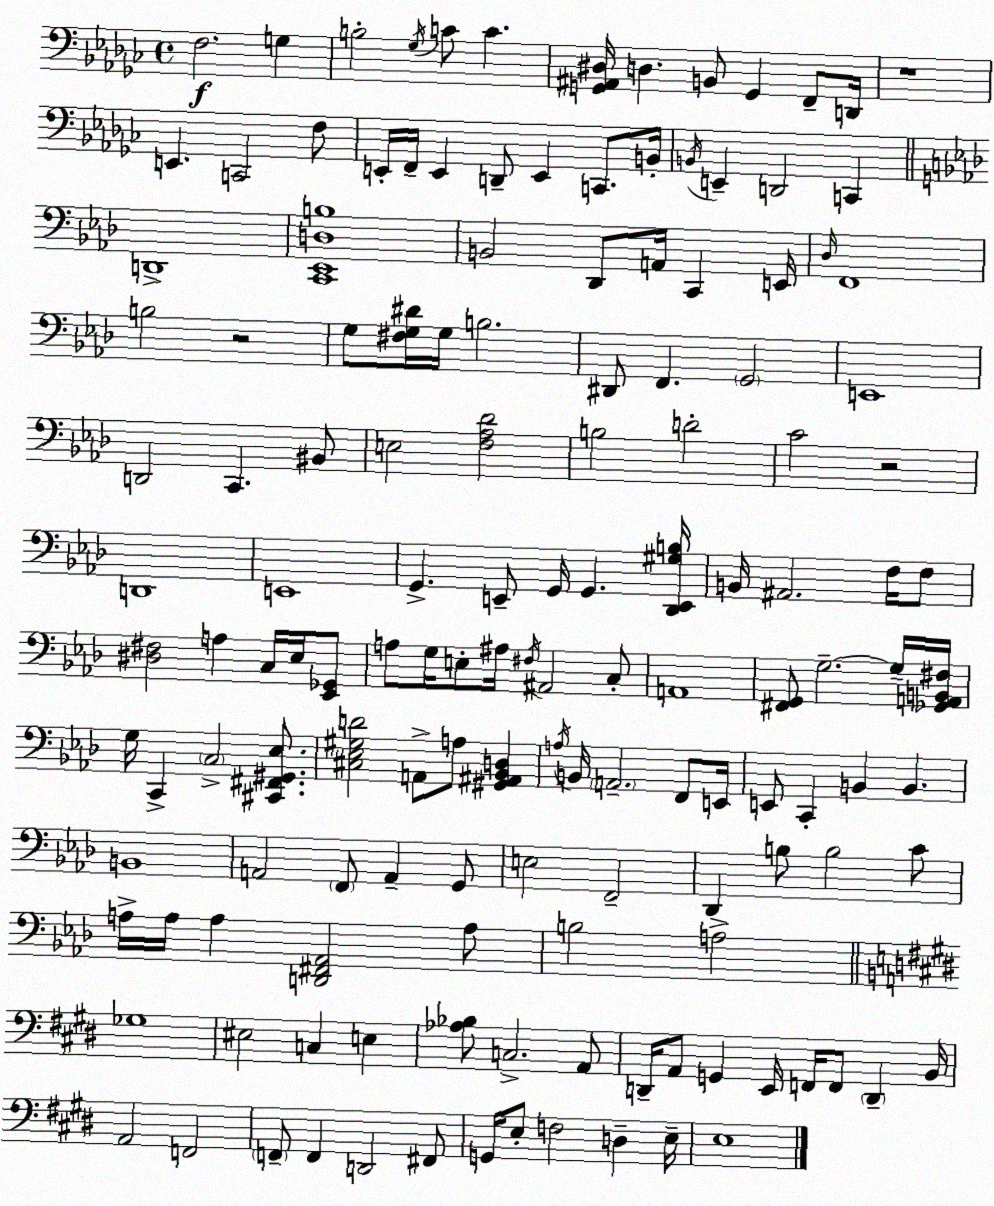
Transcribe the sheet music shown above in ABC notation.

X:1
T:
M:C
L:1/8
K:Ebm clef=bass
!f!F,6 =G,2 | .=B,4 {/G,/2} =C =C3 | [=G,,^A,,^D,]/2 =D,3 =B,, =G,,2 !tenuto!F,, =D,,/2 | z8 |
=E,,3 =C,,4 F, | .=E,,/2 !tenuto!F,,/2 =E,,2 !tenuto!=D,, =E,,2 =C,,3/2 .=B,,/2 | {/=B,,/2} !tenuto!=E,,2 =D,,4 =C,,2 ||
K:Ab clef=bass
!accent!=D,,8 | [C,,E,,=D,=B,]8 | =B,,4 D,, =A,,/2 C,,2 =E,,/2 | {D,/2} F,,8 |
=B,4 z4 | G, [^F,G,^D]/2 G,/2 =B,6 | ^D,, F,,3 G,,4 | =E,,8 |
=D,,4 C,,3 ^B,, | =E,4 [F,A,D]4 | =B,4 .=D4 | C4 z4 |
=D,,8 | =E,,8 | !accent!G,,3 !tenuto!=E,, G,,/2 G,,3 [D,,=E,,^G,=B,]/2 | =B,,/2 ^A,,6 F,/2 F, |
[^D,^F,]4 =A,2 C,/2 E,/2 [E,,_G,,] | =A, G,/2 .=E, ^A,/2 {/^F,/2} ^A,,4 .C, | =A,,8 | [^F,,G,,] !tenuto!G,6- !tenuto!G,/2 [_G,,=A,,=B,,^F,]/2 |
G,/2 !accent!C,,2 !accent!C,4 [^C,,^F,,^G,,E,]3/2 | [^C,E,^G,=D]4 !accent!=A,, =A, [^G,,^A,,B,,=D,]2 | {/=A,/2} =B,,/2 !tenuto!=A,,6 F,, =E,,/2 | =E,, .C,,2 =B,,2 =B,,3 |
=B,,8 | =A,,4 F,, !tenuto!=A,,2 G,, | =E,4 !tenuto!F,,4 | D,,2 =B, =B,4 C |
!accent!=A,/2 =A,/2 =A,2 [=D,,^F,,_A,,]4 =A, | =B,4 !accent!=A,4 ||
K:E clef=bass
_G,8 | ^E,4 =C,2 =E,2 | [_A,_B,] !accent!=C,6 =A,, | !tenuto!=D,,/2 A,, =G,,2 E,,/2 =F,,/2 =F,, !tenuto!=D,,2 B,,/2 |
A,,4 =F,,4 | !tenuto!=F,, =F,,2 =D,,4 ^F,, | =G,,/2 .E, =F,4 !tenuto!=D,2 !tenuto!E,/2 | E,8 |]